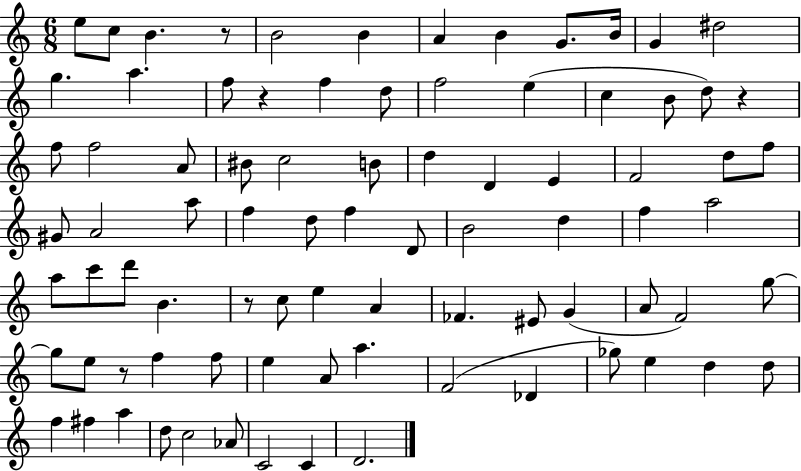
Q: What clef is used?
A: treble